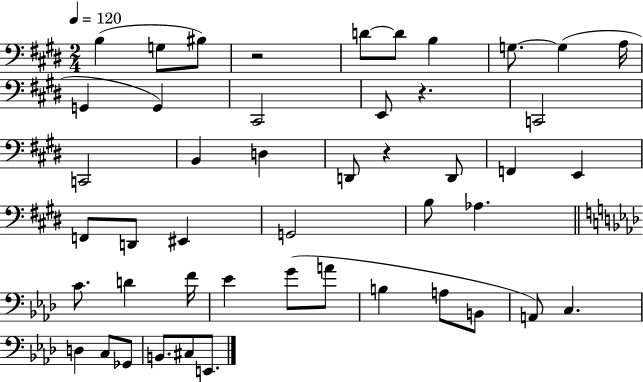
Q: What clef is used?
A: bass